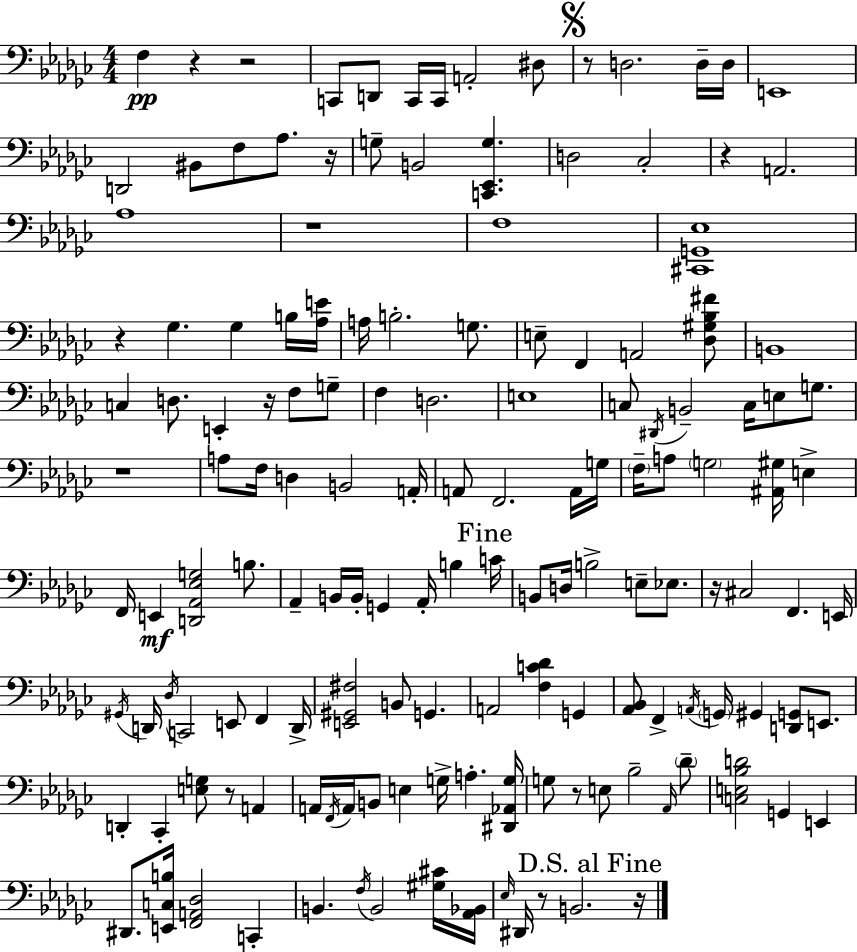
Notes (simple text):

F3/q R/q R/h C2/e D2/e C2/s C2/s A2/h D#3/e R/e D3/h. D3/s D3/s E2/w D2/h B#2/e F3/e Ab3/e. R/s G3/e B2/h [C2,Eb2,G3]/q. D3/h Cb3/h R/q A2/h. Ab3/w R/w F3/w [C#2,G2,Eb3]/w R/q Gb3/q. Gb3/q B3/s [Ab3,E4]/s A3/s B3/h. G3/e. E3/e F2/q A2/h [Db3,G#3,Bb3,F#4]/e B2/w C3/q D3/e. E2/q R/s F3/e G3/e F3/q D3/h. E3/w C3/e {D#2/s} B2/h C3/s E3/e G3/e. R/w A3/e F3/s D3/q B2/h A2/s A2/e F2/h. A2/s G3/s F3/s A3/e G3/h [A#2,G#3]/s E3/q F2/s E2/q [D2,Ab2,Eb3,G3]/h B3/e. Ab2/q B2/s B2/s G2/q Ab2/s B3/q C4/s B2/e D3/s B3/h E3/e Eb3/e. R/s C#3/h F2/q. E2/s {G#2/s} D2/s {Db3/s} C2/h E2/e F2/q D2/s [E2,G#2,F#3]/h B2/e G2/q. A2/h [F3,C4,Db4]/q G2/q [Ab2,Bb2]/e F2/q {A2/s} G2/s G#2/q [D2,G2]/e E2/e. D2/q Cb2/q [E3,G3]/e R/e A2/q A2/s {F2/s} A2/s B2/e E3/q G3/s A3/q. [D#2,Ab2,G3]/s G3/e R/e E3/e Bb3/h {Ab2/s} Db4/e [C3,E3,Bb3,D4]/h G2/q E2/q D#2/e. [E2,C3,B3]/s [F2,A2,Db3]/h C2/q B2/q. {F3/s} B2/h [G#3,C#4]/s [Ab2,Bb2]/s {Eb3/s} D#2/s R/e B2/h. R/s